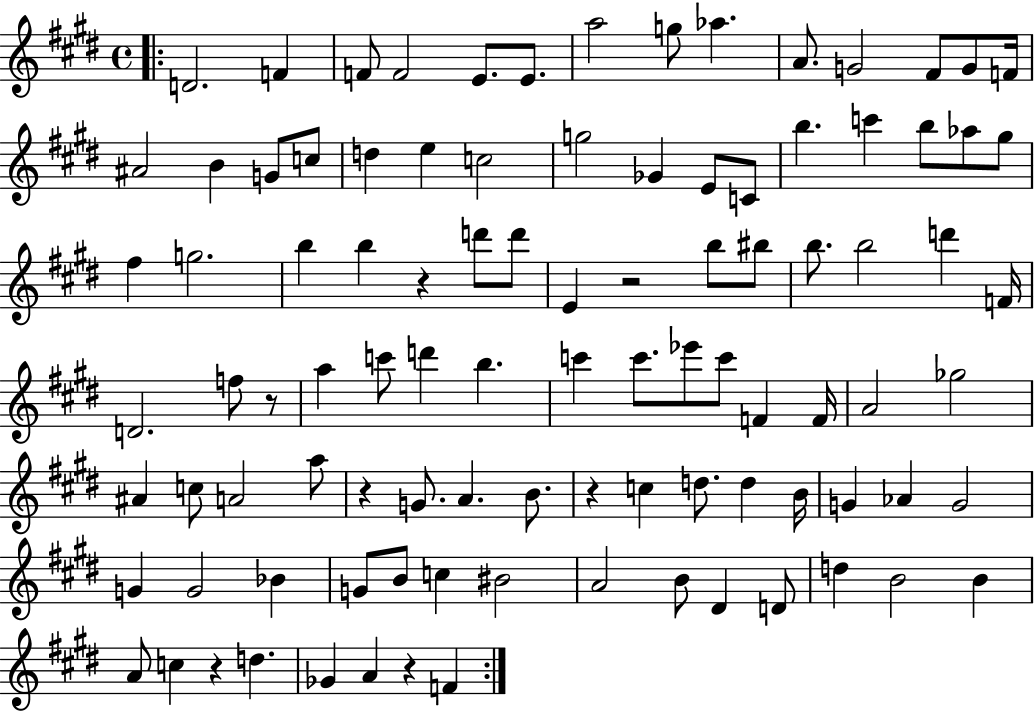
{
  \clef treble
  \time 4/4
  \defaultTimeSignature
  \key e \major
  \repeat volta 2 { \bar ".|:" d'2. f'4 | f'8 f'2 e'8. e'8. | a''2 g''8 aes''4. | a'8. g'2 fis'8 g'8 f'16 | \break ais'2 b'4 g'8 c''8 | d''4 e''4 c''2 | g''2 ges'4 e'8 c'8 | b''4. c'''4 b''8 aes''8 gis''8 | \break fis''4 g''2. | b''4 b''4 r4 d'''8 d'''8 | e'4 r2 b''8 bis''8 | b''8. b''2 d'''4 f'16 | \break d'2. f''8 r8 | a''4 c'''8 d'''4 b''4. | c'''4 c'''8. ees'''8 c'''8 f'4 f'16 | a'2 ges''2 | \break ais'4 c''8 a'2 a''8 | r4 g'8. a'4. b'8. | r4 c''4 d''8. d''4 b'16 | g'4 aes'4 g'2 | \break g'4 g'2 bes'4 | g'8 b'8 c''4 bis'2 | a'2 b'8 dis'4 d'8 | d''4 b'2 b'4 | \break a'8 c''4 r4 d''4. | ges'4 a'4 r4 f'4 | }
}